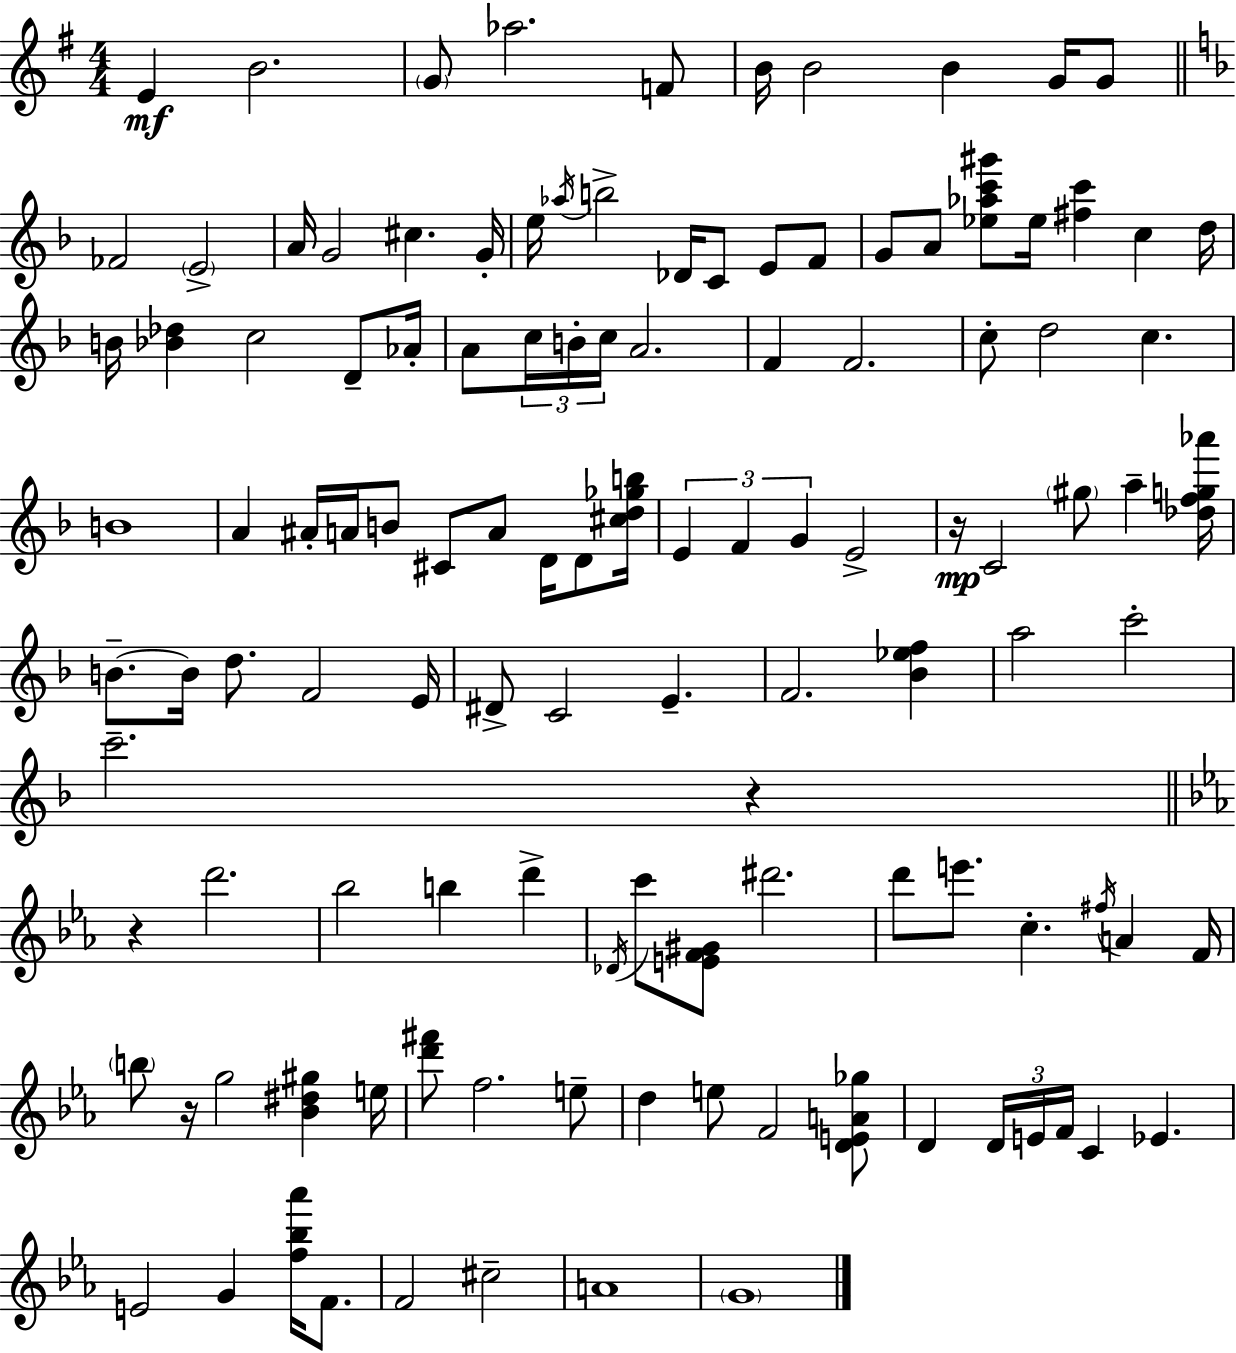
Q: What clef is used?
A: treble